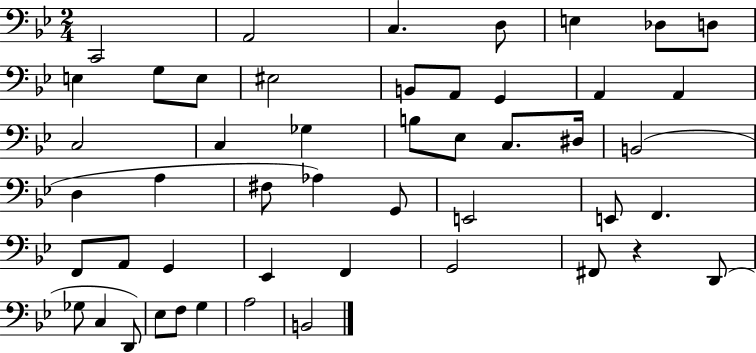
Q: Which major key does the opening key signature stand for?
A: Bb major